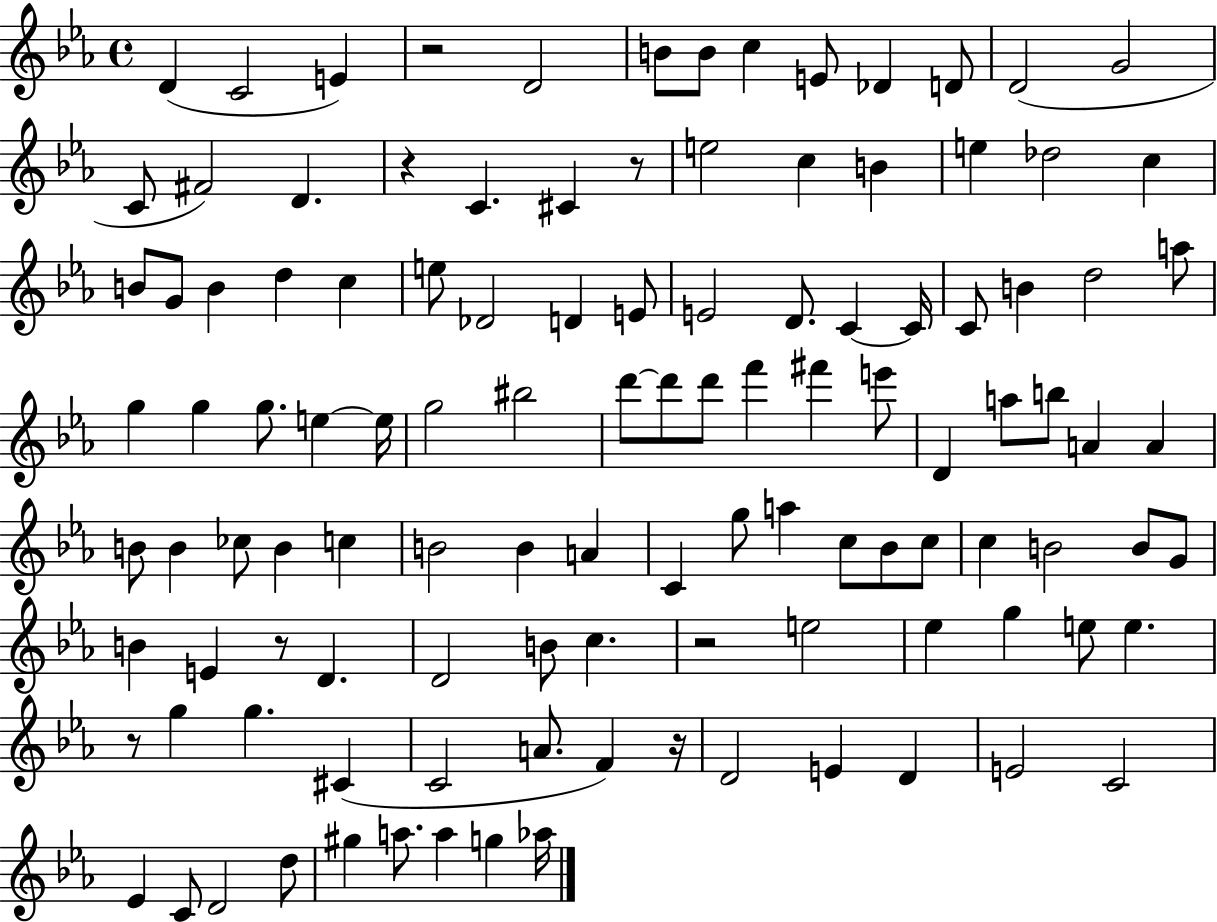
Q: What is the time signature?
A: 4/4